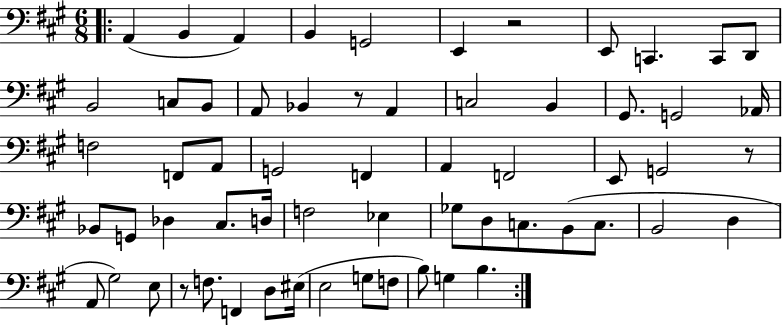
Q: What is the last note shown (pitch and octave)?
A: B3